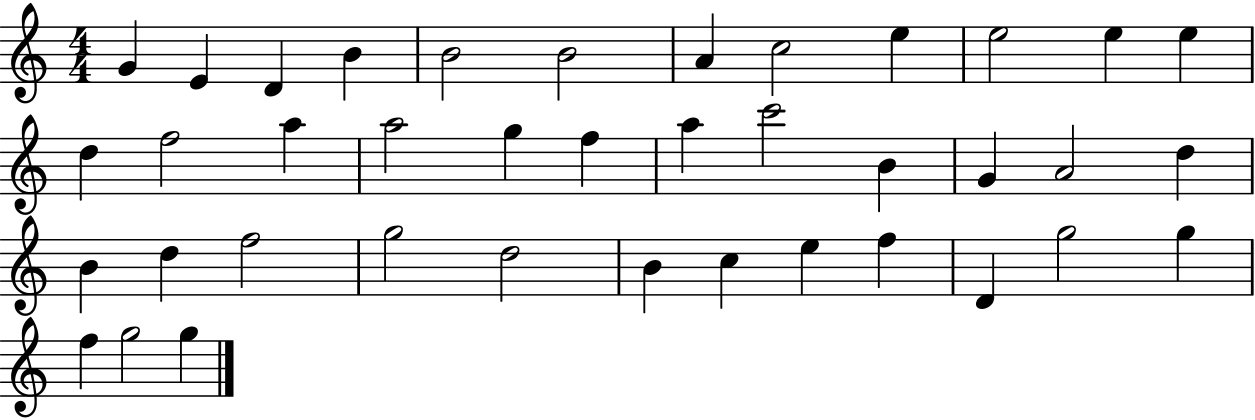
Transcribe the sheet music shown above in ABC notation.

X:1
T:
M:4/4
L:1/8
K:C
G2 E2 D2 B2 | B4 B4 | A2 c4 e2 | e4 e2 e2 |
d2 f4 a2 | a4 g2 f2 | a2 c'4 B2 | G2 A4 d2 |
B2 d2 f4 | g4 d4 | B2 c2 e2 f2 | D2 g4 g2 |
f2 g4 g2 |]